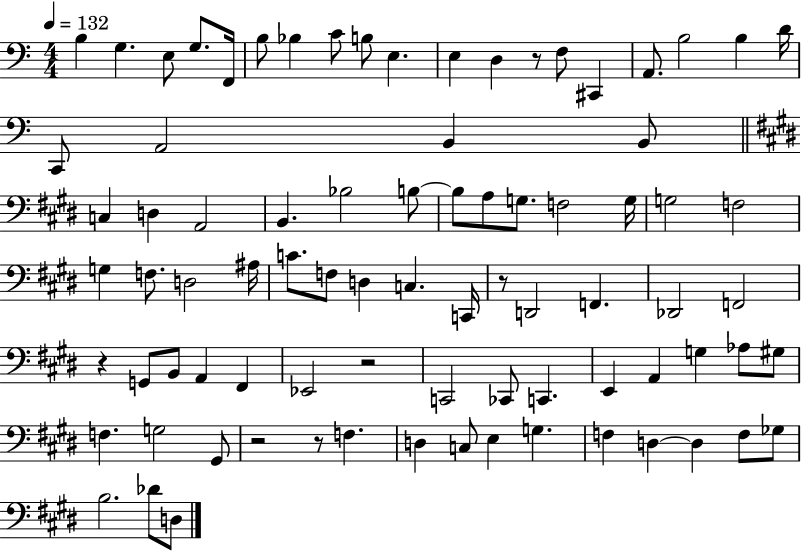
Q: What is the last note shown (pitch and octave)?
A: D3